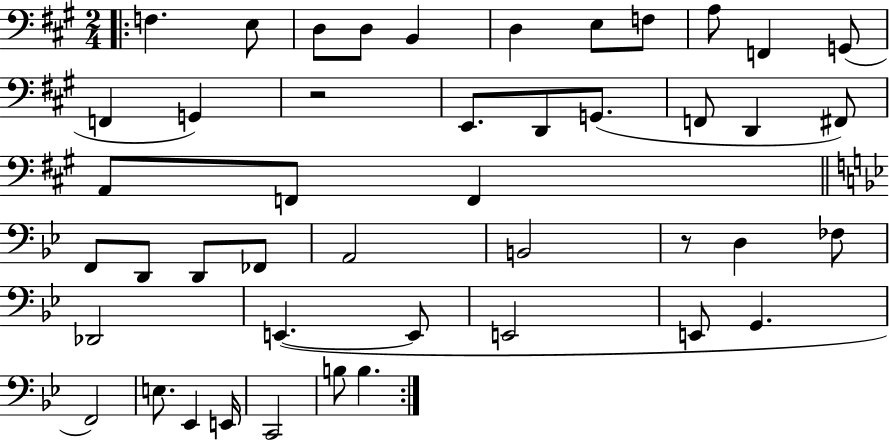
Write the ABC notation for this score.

X:1
T:
M:2/4
L:1/8
K:A clef=bass
|: =F,3 E, | D, D, B,,2 | D,2 E, =F, | A, =F,,2 (=G,, |
=F,,2 =G,,2) | z4 | E,,3/2 D,, (=G,,3/2 | =F,, D,,2 ^F,,) |
A,, =F,, =F,,2 ||
K:Gm clef=bass
F,, D,, D,, _F,, | A,,4 | =B,,4 | z D,2 _F, |
_D,,4 | (=E,,3- =E,, | =E,,4 | =E,, G,,3 |
F,,4) | =E,3/2 _E,,2 =E,,/2 | C,,4 | =B, =B,3 :|